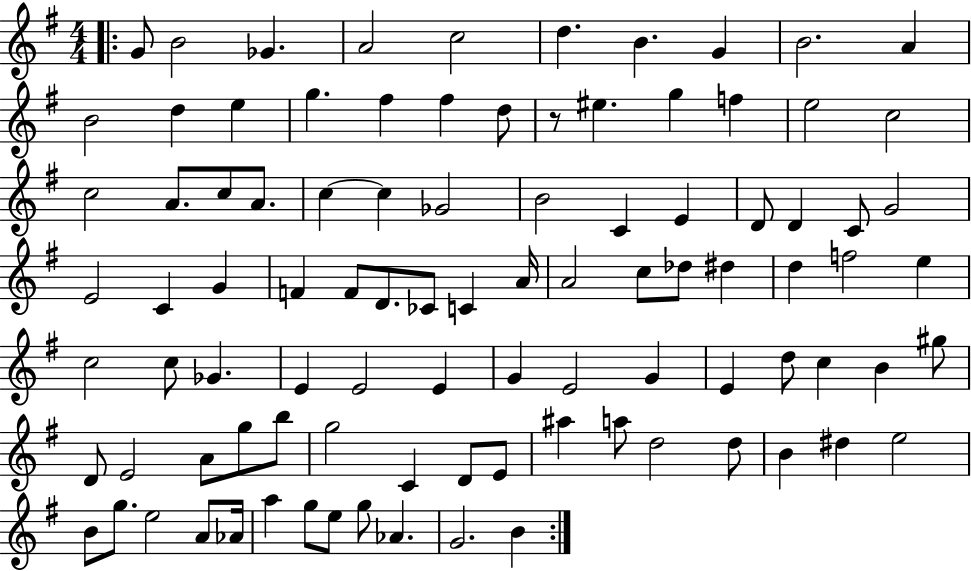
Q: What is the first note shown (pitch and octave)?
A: G4